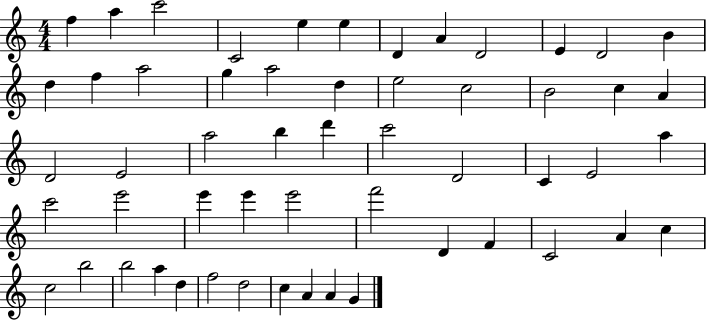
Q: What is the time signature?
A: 4/4